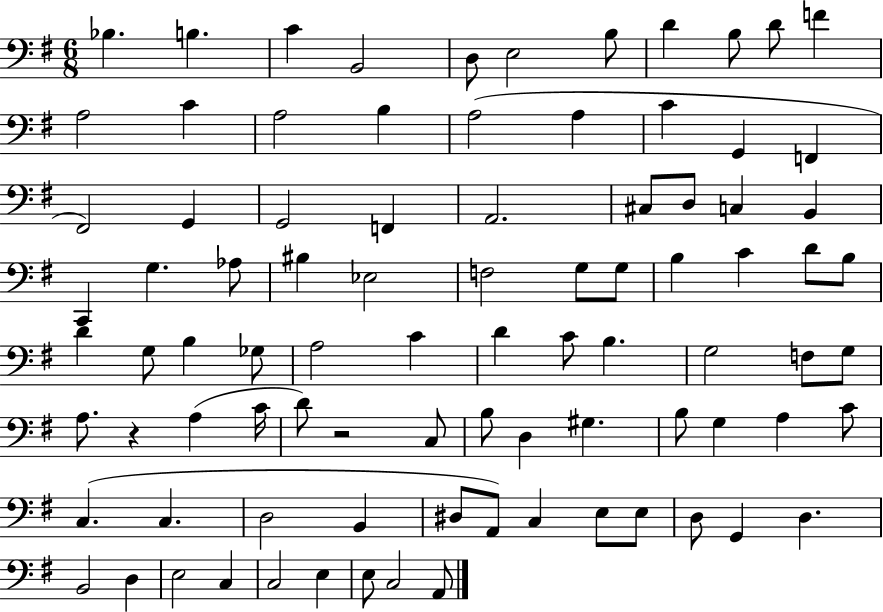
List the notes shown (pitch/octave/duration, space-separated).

Bb3/q. B3/q. C4/q B2/h D3/e E3/h B3/e D4/q B3/e D4/e F4/q A3/h C4/q A3/h B3/q A3/h A3/q C4/q G2/q F2/q F#2/h G2/q G2/h F2/q A2/h. C#3/e D3/e C3/q B2/q C2/q G3/q. Ab3/e B#3/q Eb3/h F3/h G3/e G3/e B3/q C4/q D4/e B3/e D4/q G3/e B3/q Gb3/e A3/h C4/q D4/q C4/e B3/q. G3/h F3/e G3/e A3/e. R/q A3/q C4/s D4/e R/h C3/e B3/e D3/q G#3/q. B3/e G3/q A3/q C4/e C3/q. C3/q. D3/h B2/q D#3/e A2/e C3/q E3/e E3/e D3/e G2/q D3/q. B2/h D3/q E3/h C3/q C3/h E3/q E3/e C3/h A2/e